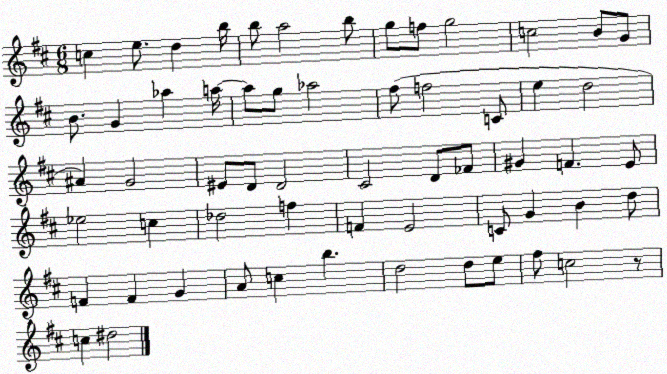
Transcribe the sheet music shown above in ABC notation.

X:1
T:
M:6/8
L:1/8
K:D
=c2 e3/2 d2 b/2 | b a4 b | g =f g4 | =c4 B G |
B3/2 G2 _a2 =a/2- | a g _a4 | (f =f4 =C | e2 d4 |
^A2) G4 | ^E D D4 | C4 D _F | ^G2 =F3 E |
_e4 =c2 | _d4 =f2 | =F2 E4 | =C G2 B2 d |
=F2 =F2 G2 | A =c2 b3 | d4 d e | f =c4 z |
=c2 ^d4 |]